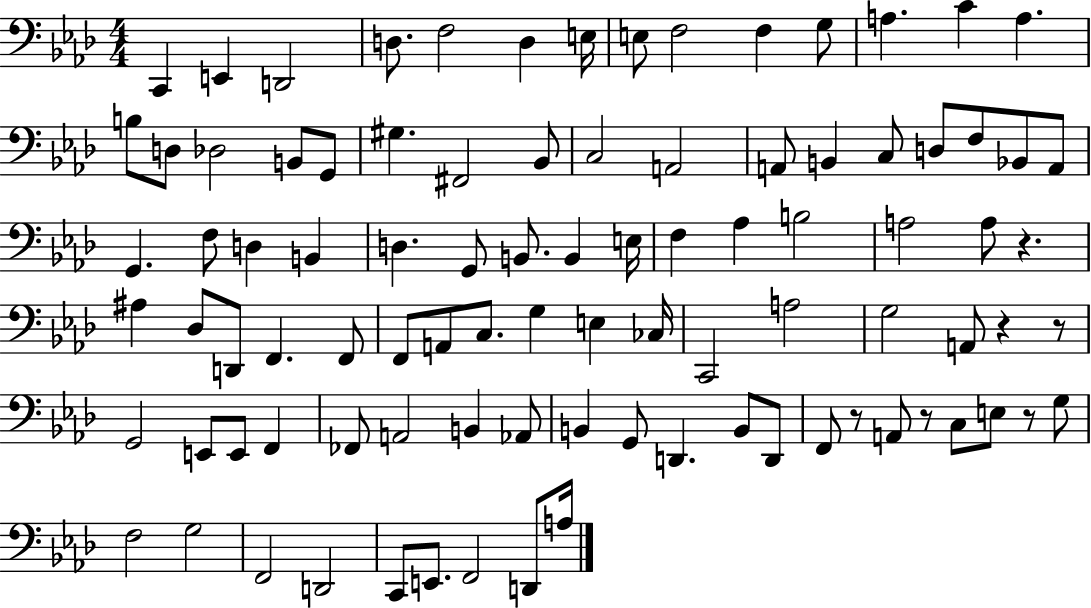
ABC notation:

X:1
T:
M:4/4
L:1/8
K:Ab clef=bass
C,,2 =E,,2 =D,,4 | =D,3/2 F,4 =D,2 =E,/2 | =E, F,4 F,2 G, | =A,3 C2 =A,3 |
=B, =D, _D,4 =B,, G,, | ^G,3 ^F,,4 B,, | C,4 =A,,4 | =A,, =B,,2 C, =D, F, _B,, =A,, |
G,,3 F, =D,2 =B,,2 | =D,3 G,, =B,,3/2 =B,,2 =E,/2 | F,2 A,2 =B,4 | =A,4 =A, z3 |
^A,2 D, =D,, F,,3 F,, | F,, =A,, C,3/2 G,2 =E,2 _C,/2 | C,,4 =A,4 | G,4 =A,, z2 z |
G,,4 =E,, =E,, F,,2 | _F,, =A,,4 =B,,2 _A,, | =B,,2 G,, =D,,3 =B,, =D,, | F,, z =A,, z C, =E, z G, |
F,4 G,4 | F,,4 =D,,4 | C,, =E,,3/2 F,,4 =D,, =A,/2 |]